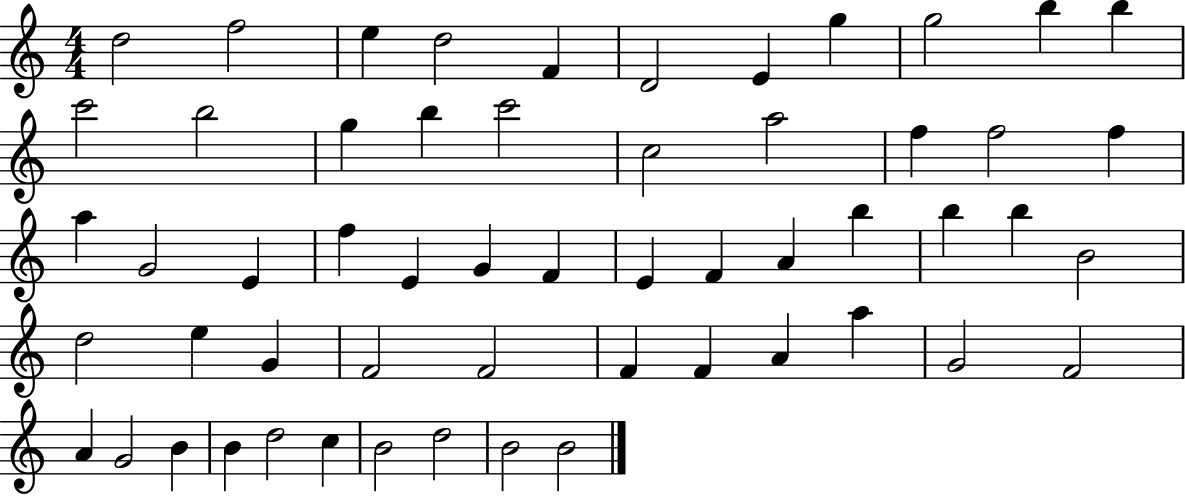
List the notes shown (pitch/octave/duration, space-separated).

D5/h F5/h E5/q D5/h F4/q D4/h E4/q G5/q G5/h B5/q B5/q C6/h B5/h G5/q B5/q C6/h C5/h A5/h F5/q F5/h F5/q A5/q G4/h E4/q F5/q E4/q G4/q F4/q E4/q F4/q A4/q B5/q B5/q B5/q B4/h D5/h E5/q G4/q F4/h F4/h F4/q F4/q A4/q A5/q G4/h F4/h A4/q G4/h B4/q B4/q D5/h C5/q B4/h D5/h B4/h B4/h